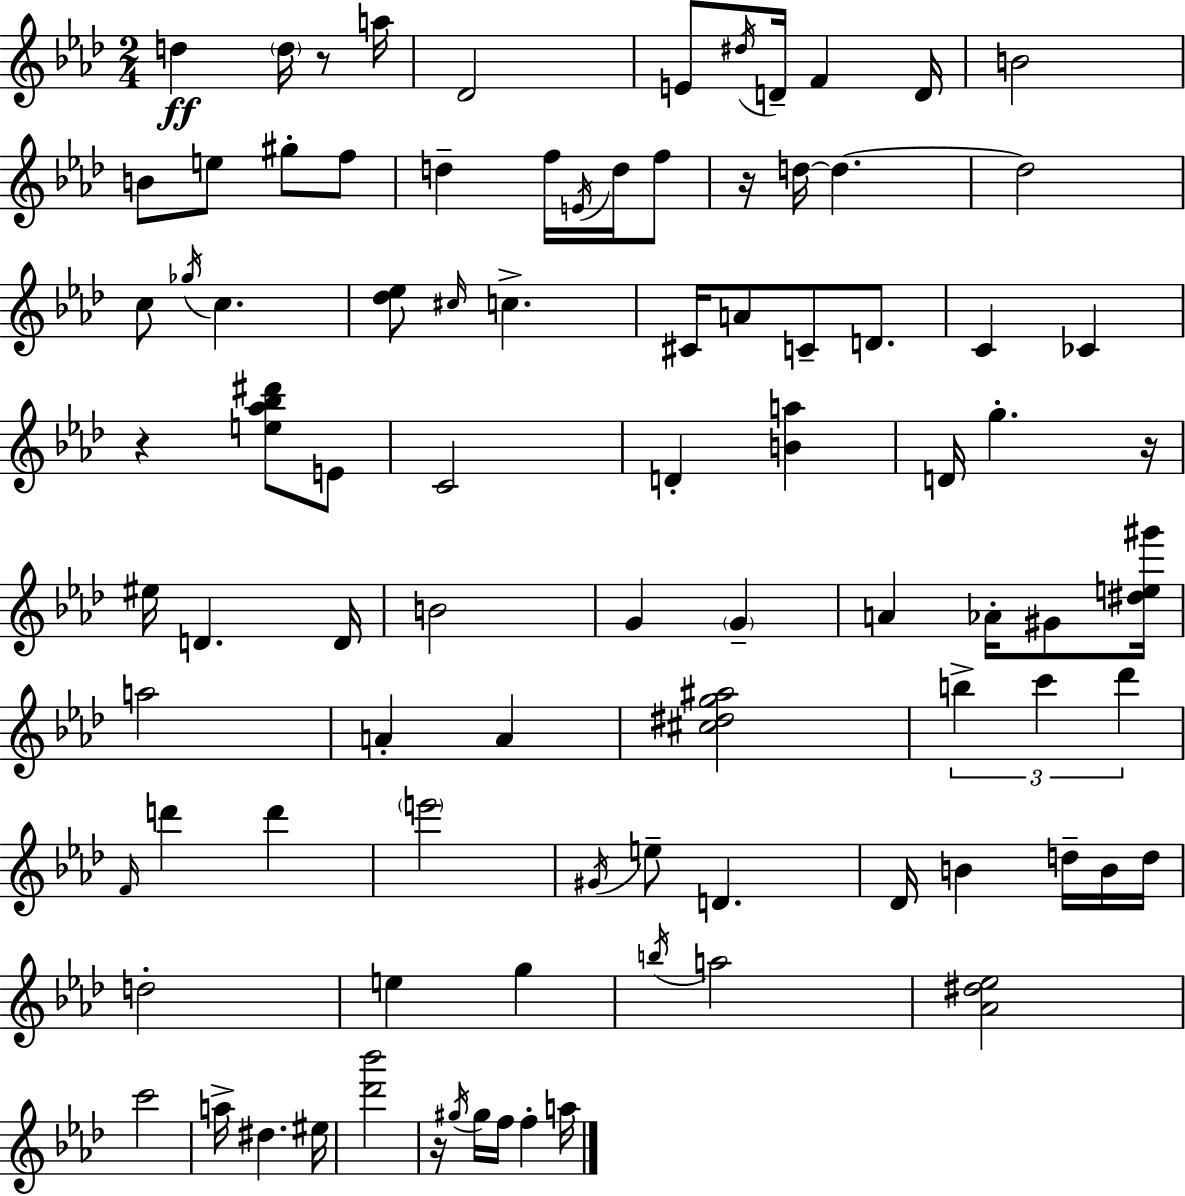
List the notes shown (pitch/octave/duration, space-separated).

D5/q D5/s R/e A5/s Db4/h E4/e {D#5/s} D4/s F4/q D4/s B4/h B4/e E5/e G#5/e F5/e D5/q F5/s {E4/s} D5/s F5/e R/s D5/s D5/q. D5/h C5/e {Gb5/s} C5/q. [Db5,Eb5]/e {C#5/s} C5/q. C#4/s A4/e C4/e D4/e. C4/q Cb4/q R/q [E5,Ab5,Bb5,D#6]/e E4/e C4/h D4/q [B4,A5]/q D4/s G5/q. R/s E#5/s D4/q. D4/s B4/h G4/q G4/q A4/q Ab4/s G#4/e [D#5,E5,G#6]/s A5/h A4/q A4/q [C#5,D#5,G5,A#5]/h 3(B5/q C6/q Db6/q) {F4/s} D6/q D6/q E6/h {G#4/s} E5/e D4/q. Db4/s B4/q D5/s B4/s D5/s D5/h E5/q G5/q {B5/s} A5/h [Ab4,D#5,Eb5]/h C6/h A5/s D#5/q. E#5/s [Db6,Bb6]/h R/s {G#5/s} G#5/s F5/s F5/q A5/s